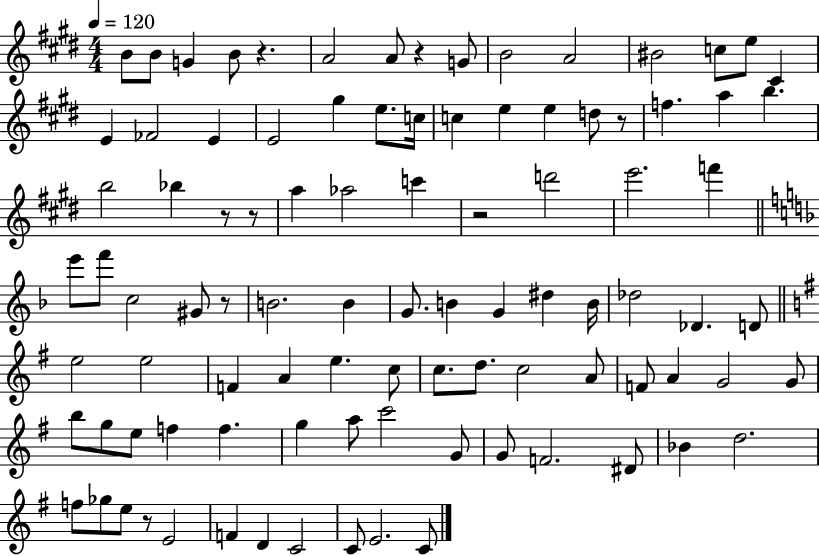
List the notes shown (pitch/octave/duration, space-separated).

B4/e B4/e G4/q B4/e R/q. A4/h A4/e R/q G4/e B4/h A4/h B#4/h C5/e E5/e C#4/q E4/q Fb4/h E4/q E4/h G#5/q E5/e. C5/s C5/q E5/q E5/q D5/e R/e F5/q. A5/q B5/q. B5/h Bb5/q R/e R/e A5/q Ab5/h C6/q R/h D6/h E6/h. F6/q E6/e F6/e C5/h G#4/e R/e B4/h. B4/q G4/e. B4/q G4/q D#5/q B4/s Db5/h Db4/q. D4/e E5/h E5/h F4/q A4/q E5/q. C5/e C5/e. D5/e. C5/h A4/e F4/e A4/q G4/h G4/e B5/e G5/e E5/e F5/q F5/q. G5/q A5/e C6/h G4/e G4/e F4/h. D#4/e Bb4/q D5/h. F5/e Gb5/e E5/e R/e E4/h F4/q D4/q C4/h C4/e E4/h. C4/e